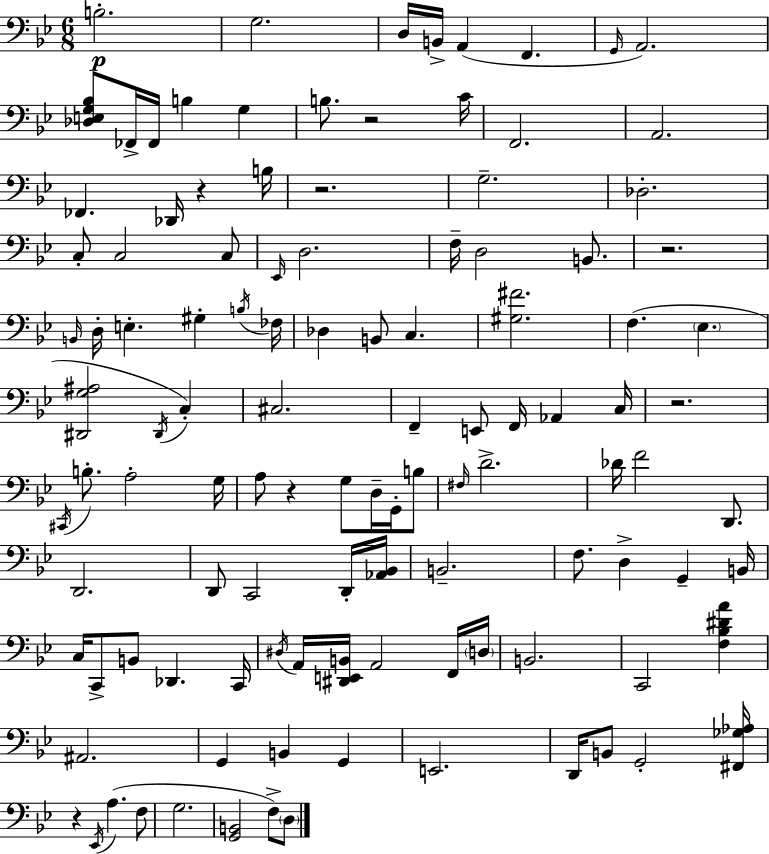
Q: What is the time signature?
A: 6/8